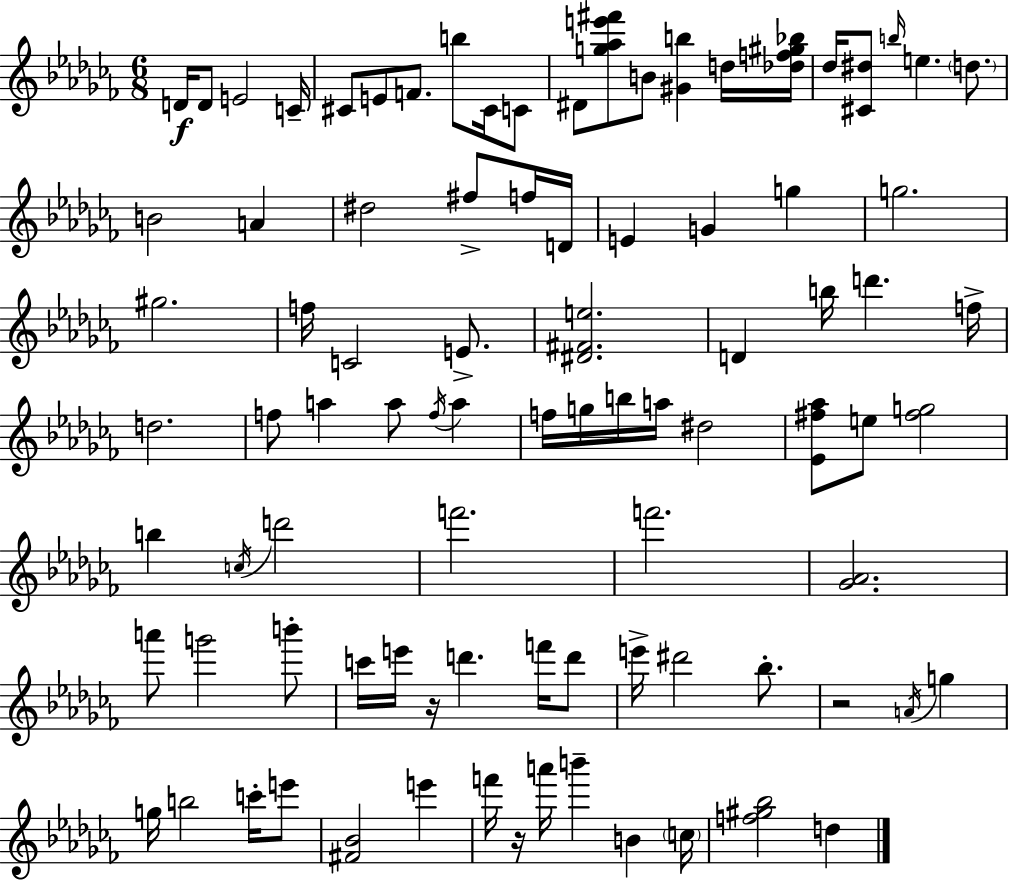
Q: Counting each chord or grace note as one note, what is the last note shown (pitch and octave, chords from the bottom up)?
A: D5